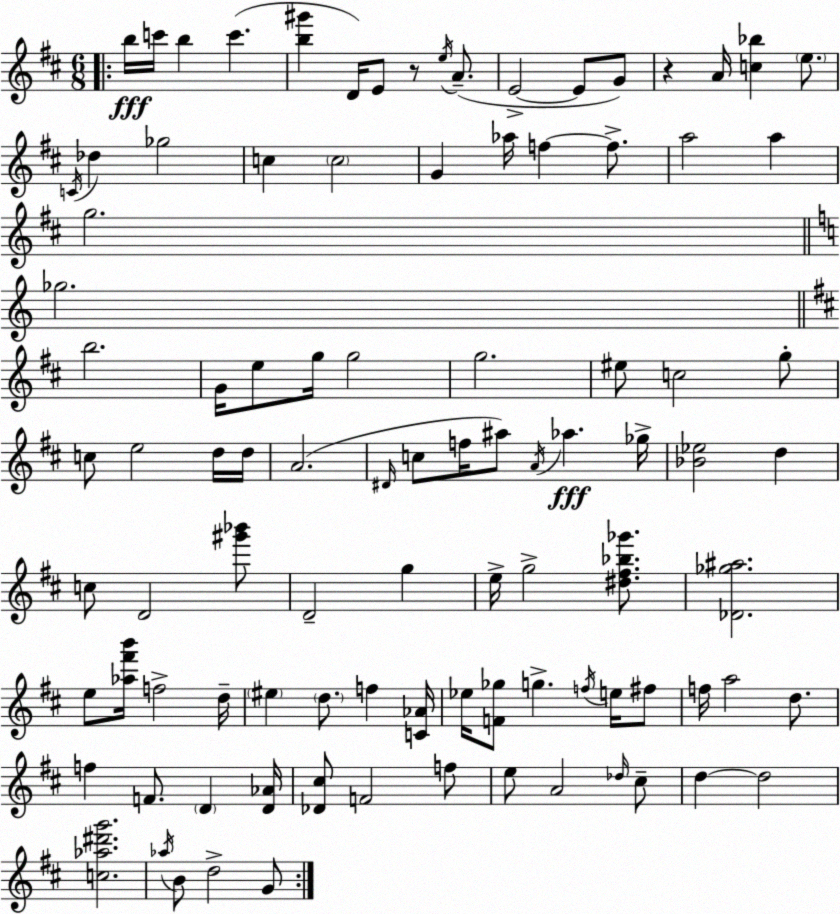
X:1
T:
M:6/8
L:1/8
K:D
|: !fff!b/2 =c'/2 b2 (=c'3 | [b^g']2 D/2) E z {/e/2} (!tenuto!A3/2 | !accent!E4- E G) | z2 A/2 [=c_b]2 e3/2 |
{/=C/2} _d2 _g4 | =c2 =c4 | G2 _a/2 =f2- !accent!=f3/2 | a4 a2 |
g6 ||
K:C
_g6 ||
K:D
b6 | G/2 e g/2 g4 | g6 | ^e =c4 .g |
=c e4 d/2 d/2 | (A6 | {^D/2} =c =f/2 ^a) {/=A/2} !fff!_a3 !accent!_g/2 | [_B_e]4 d2 |
=c D4 [^g'_b'] | !tenuto!D4 g2 | !accent!e/2 !accent!g4 [^df_b_g']3/2 | [_D_g^a]6 |
e [_af'b']/2 !accent!=f4 !tenuto!d/2 | ^e2 d3/2 =f2 [=C_A]/2 | _e/2 [=F_g] !accent!=g3 {/=f/2} =e/2 ^f | =f/2 a4 d3/2 |
=f2 =F3/2 D2 [D_A]/2 | [_Dc] =F4 =f | e A4 {_d/2} !tenuto!c | d2- d4 |
[=c_a^d'g']6 | {/_a/2} B !accent!d4 G :|